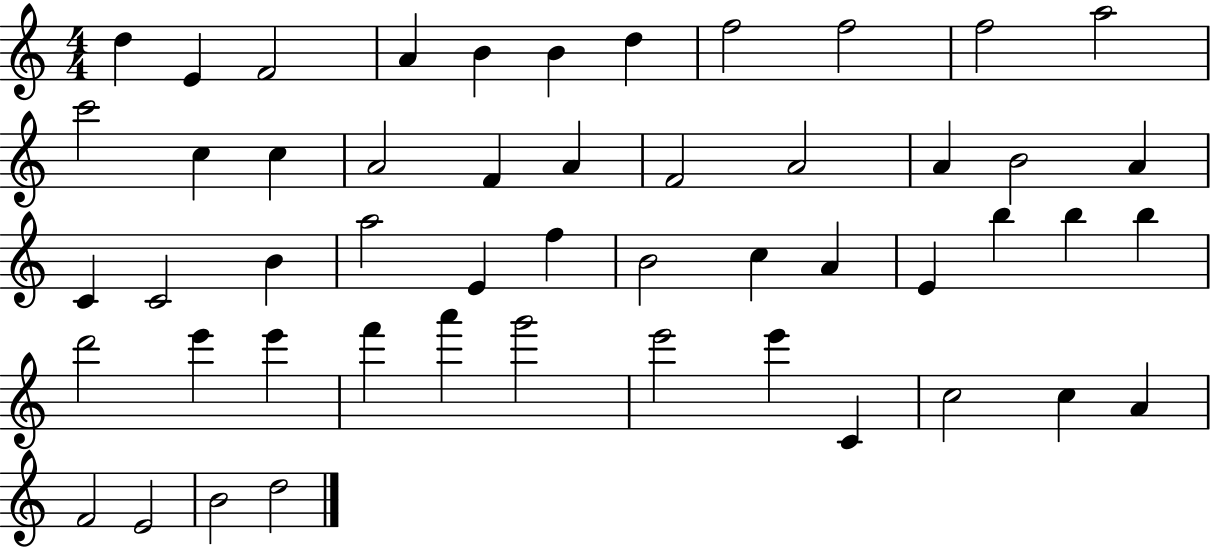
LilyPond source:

{
  \clef treble
  \numericTimeSignature
  \time 4/4
  \key c \major
  d''4 e'4 f'2 | a'4 b'4 b'4 d''4 | f''2 f''2 | f''2 a''2 | \break c'''2 c''4 c''4 | a'2 f'4 a'4 | f'2 a'2 | a'4 b'2 a'4 | \break c'4 c'2 b'4 | a''2 e'4 f''4 | b'2 c''4 a'4 | e'4 b''4 b''4 b''4 | \break d'''2 e'''4 e'''4 | f'''4 a'''4 g'''2 | e'''2 e'''4 c'4 | c''2 c''4 a'4 | \break f'2 e'2 | b'2 d''2 | \bar "|."
}